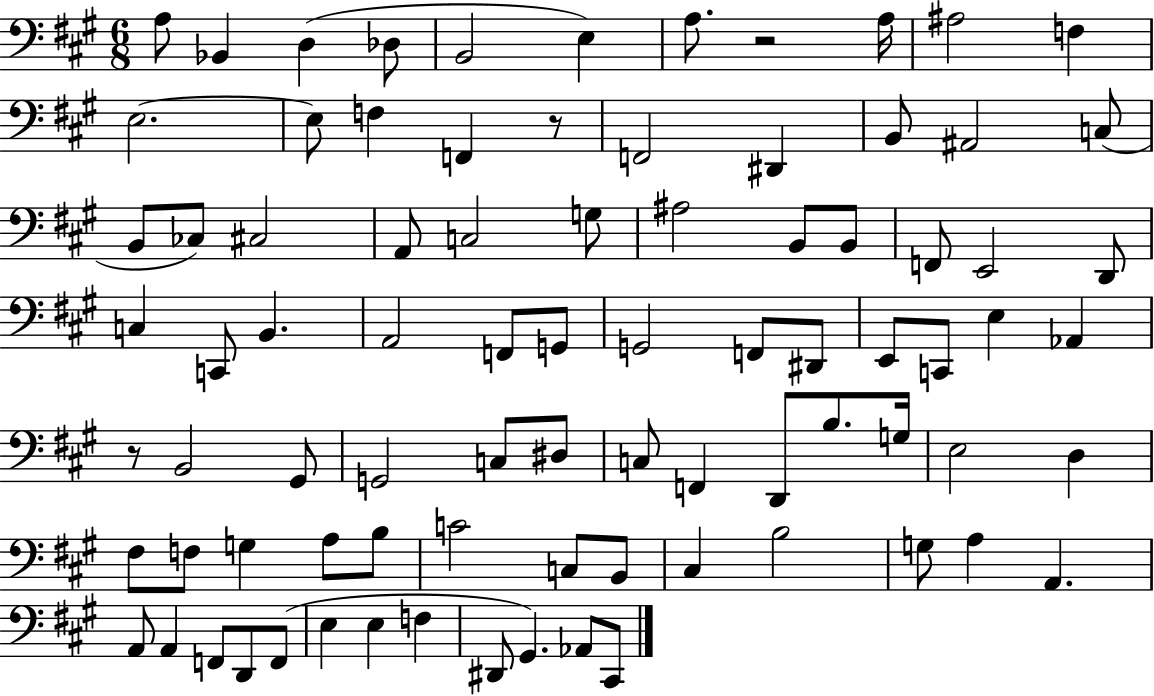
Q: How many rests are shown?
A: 3